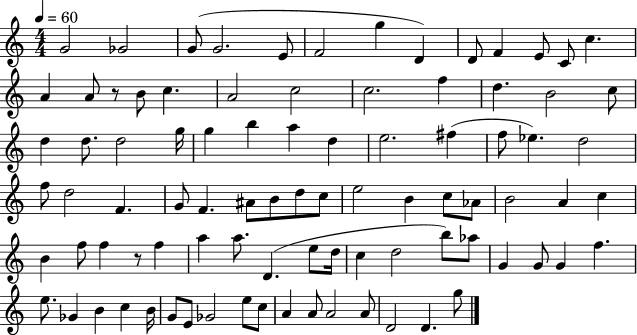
G4/h Gb4/h G4/e G4/h. E4/e F4/h G5/q D4/q D4/e F4/q E4/e C4/e C5/q. A4/q A4/e R/e B4/e C5/q. A4/h C5/h C5/h. F5/q D5/q. B4/h C5/e D5/q D5/e. D5/h G5/s G5/q B5/q A5/q D5/q E5/h. F#5/q F5/e Eb5/q. D5/h F5/e D5/h F4/q. G4/e F4/q. A#4/e B4/e D5/e C5/e E5/h B4/q C5/e Ab4/e B4/h A4/q C5/q B4/q F5/e F5/q R/e F5/q A5/q A5/e. D4/q. E5/e D5/s C5/q D5/h B5/e Ab5/e G4/q G4/e G4/q F5/q. E5/e. Gb4/q B4/q C5/q B4/s G4/e E4/e Gb4/h E5/e C5/e A4/q A4/e A4/h A4/e D4/h D4/q. G5/e